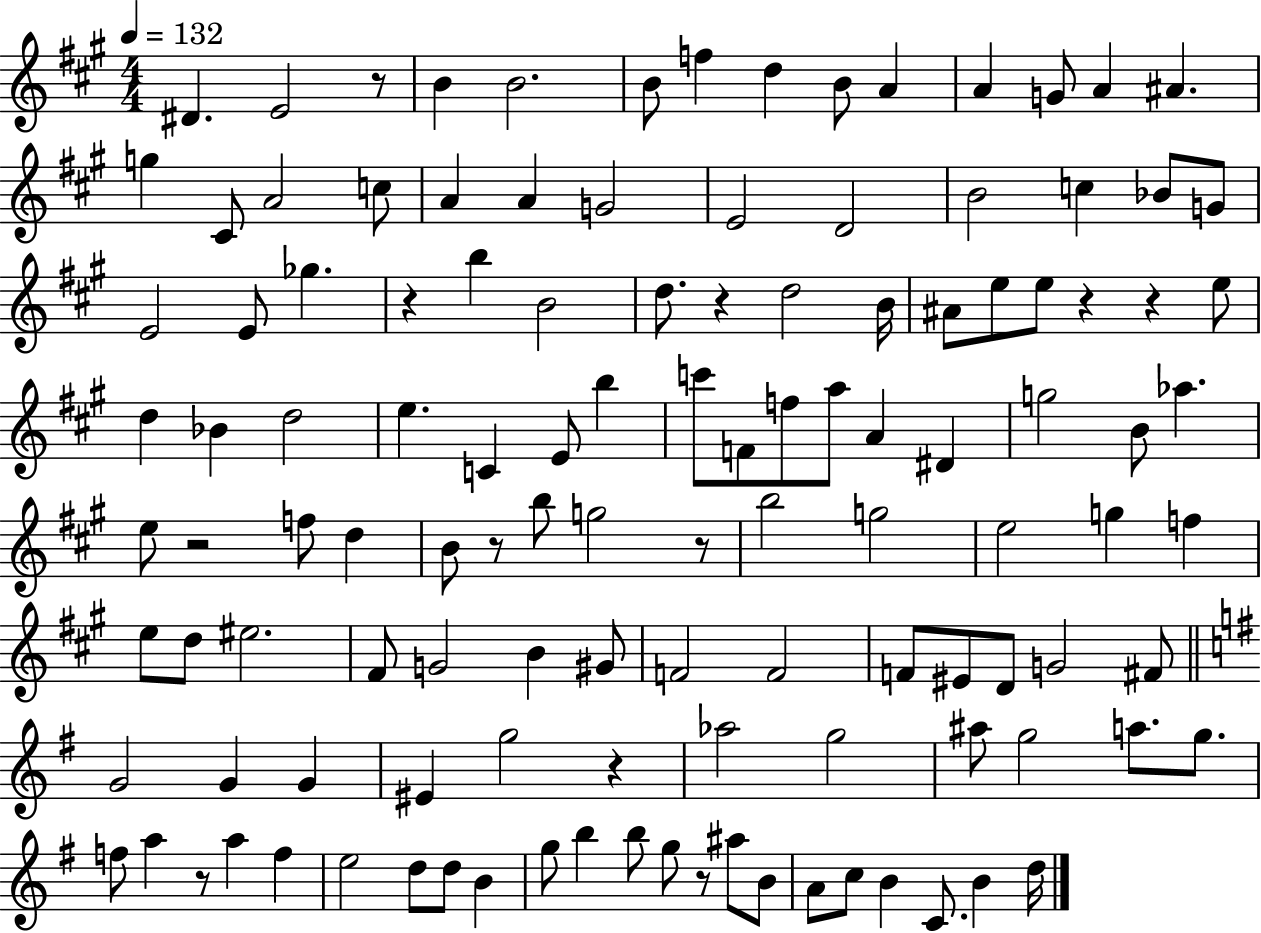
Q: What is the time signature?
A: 4/4